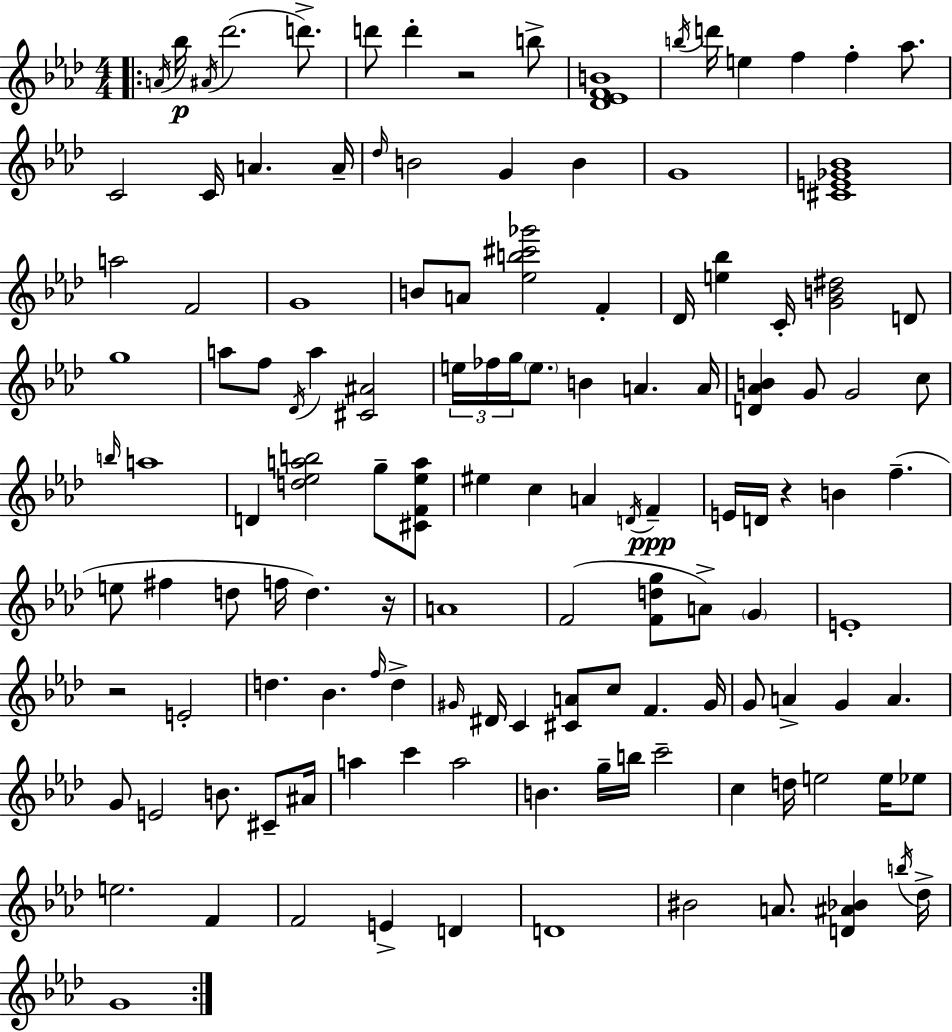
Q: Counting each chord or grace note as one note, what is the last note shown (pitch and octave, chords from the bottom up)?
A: G4